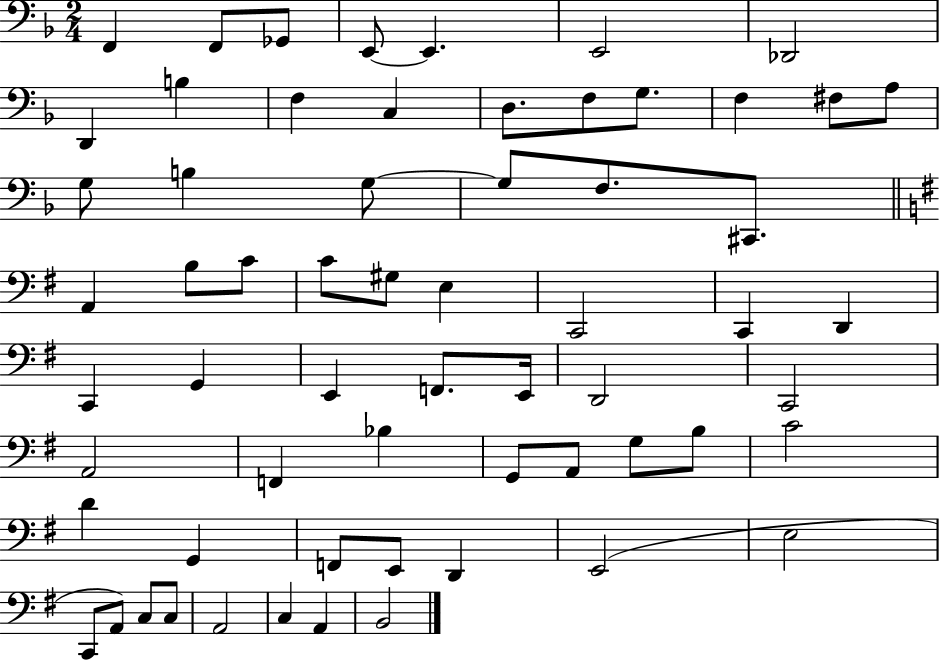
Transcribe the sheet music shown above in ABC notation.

X:1
T:
M:2/4
L:1/8
K:F clef=bass
F,,2 F,, _G,, | E,,- E,,3 | E,,4 | _D,,4 |
D,,2 =B,2 | F,2 C,2 | D,3/2 F, G,3/2 | F,2 ^F, A, |
G, =B,2 G,- | G, F,3/2 ^C,,3/2 ||
K:Em clef=bass
A,,2 B, C | C ^G, E,2 | C,,4 | C,,2 D,,2 |
C,,2 G,,2 | E,,2 =F,,3/2 E,,/2 | D,,4 | C,,4 |
A,,4 | =F,,2 _B,2 | G,, A,, G, B, | C4 |
D2 G,,2 | =F,, E,, D,,2 | (E,,4 | E,4 |
C,, A,,) C, C, | A,,4 | C,2 A,,2 | B,,4 |]